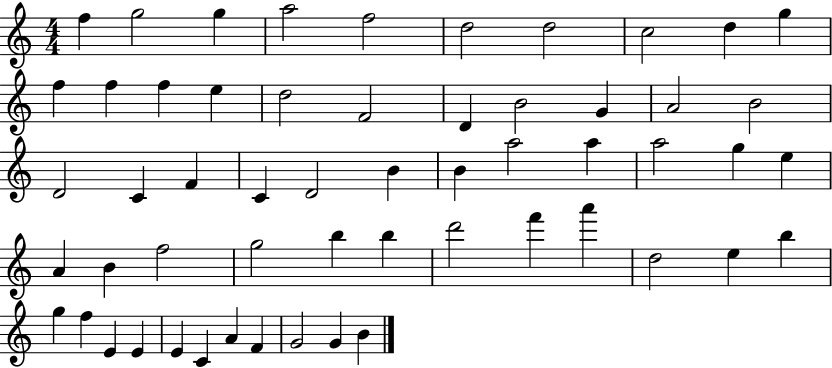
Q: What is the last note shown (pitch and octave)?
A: B4